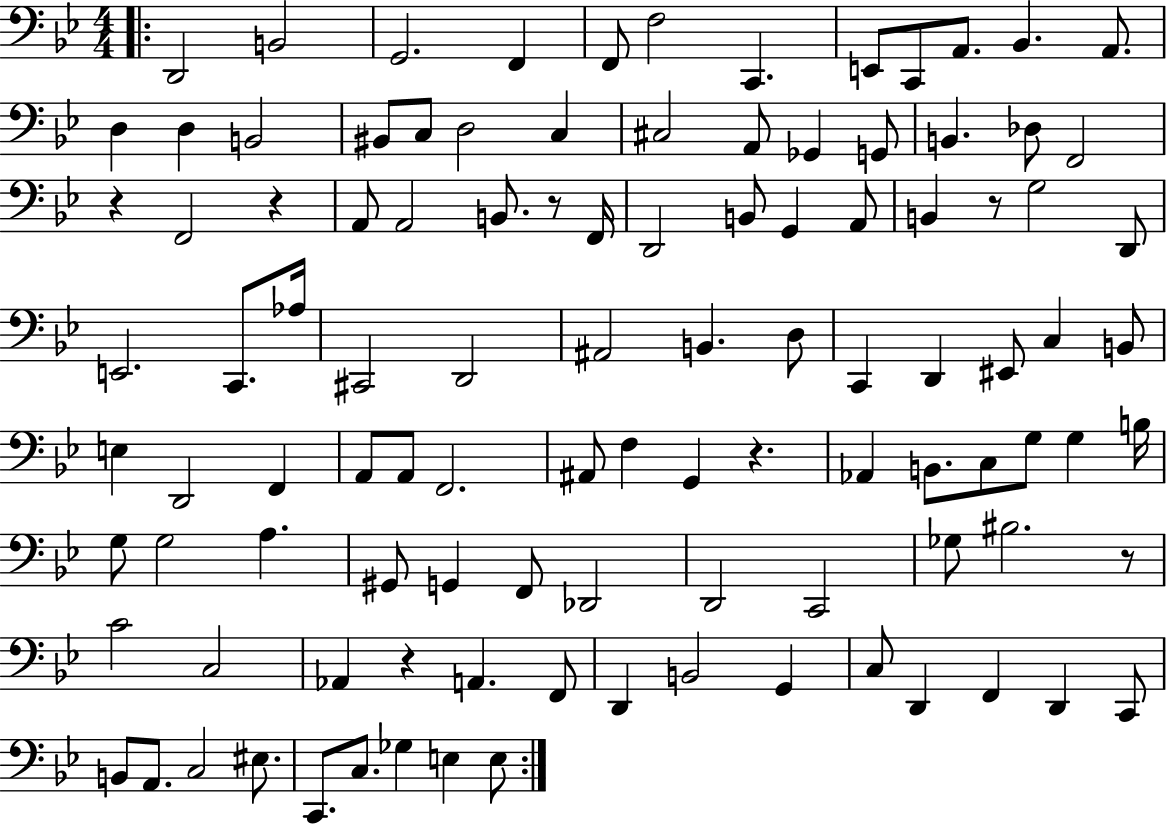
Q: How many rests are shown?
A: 7